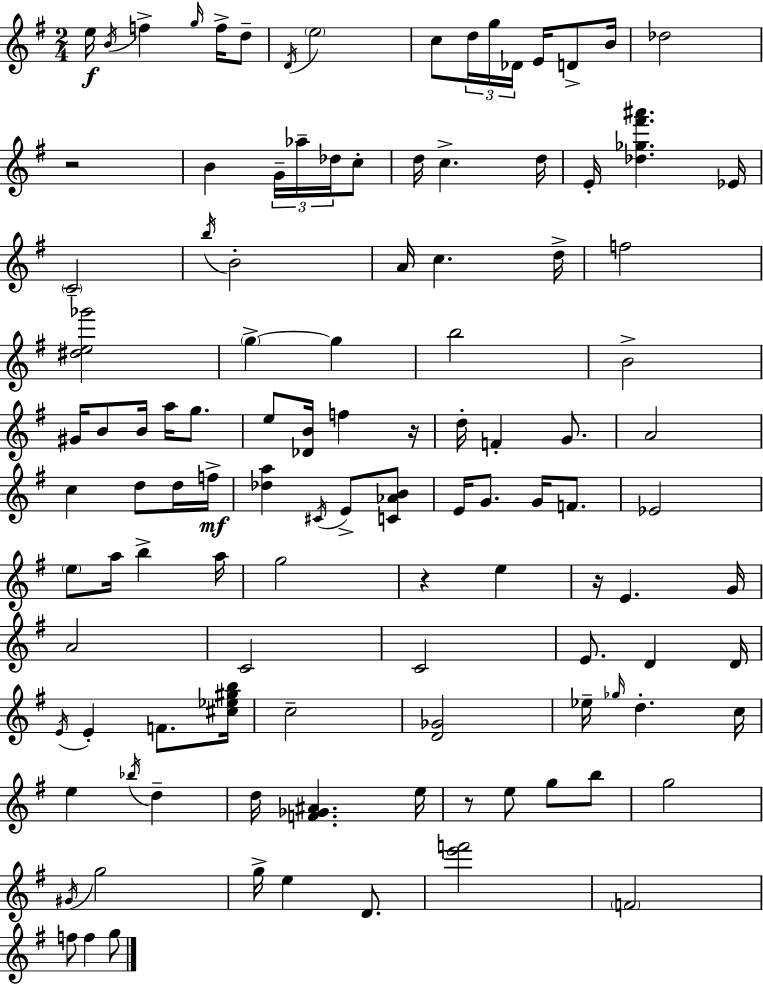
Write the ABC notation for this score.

X:1
T:
M:2/4
L:1/8
K:Em
!f!e/2 {/B/2} !accent!=f2 {g/2} !accent!=f/2 !tenuto!d | {/D/2} e4 | c (3d/2 g/2 _D/2 E/2 !accent!=D B/2 | _d4 |
z4 | B2 (3!tenuto!G/2 !tenuto!_a/2 _d/2 .c | d/2 !accent!c3 d/2 | .E/2 [_d_gf'^a']3 _E/2 |
!tenuto!C4 | {/b/2} .B4 | A/2 c3 !accent!d/2 | =f4 |
[^de_g']4 | !accent!g2- g2 | b4 | !accent!B4 |
^G/2 B B/2 a/2 =g3/2 | e [_DB]/2 =f2 z/2 | .d/2 .=F2 G3/2 | A4 |
c2 d d/2 !mf!!accent!=f/2 | [_da]2 {/^C/2} !accent!E [=C_AB] | E/2 G3/2 G/2 =F3/2 | _E4 |
e a/2 !accent!b2 a/2 | g4 | z2 e2 | z/2 E3 G/2 |
A4 | C4 | C4 | E3/2 D2 D/2 |
{/E/2} .E2 =F3/2 [^c_e^gb]/2 | !tenuto!c4 | [D_G]4 | !tenuto!_e/2 {_g/2} .d3 c/2 |
e2 {/_b/2} !tenuto!d2 | d/2 [=F_G^A]3 e/2 | z e g b | g4 |
{/^G/2} =g4 | !accent!g/2 e2 D3/2 | [e'=f']4 | =F4 |
=f =f2 g |]